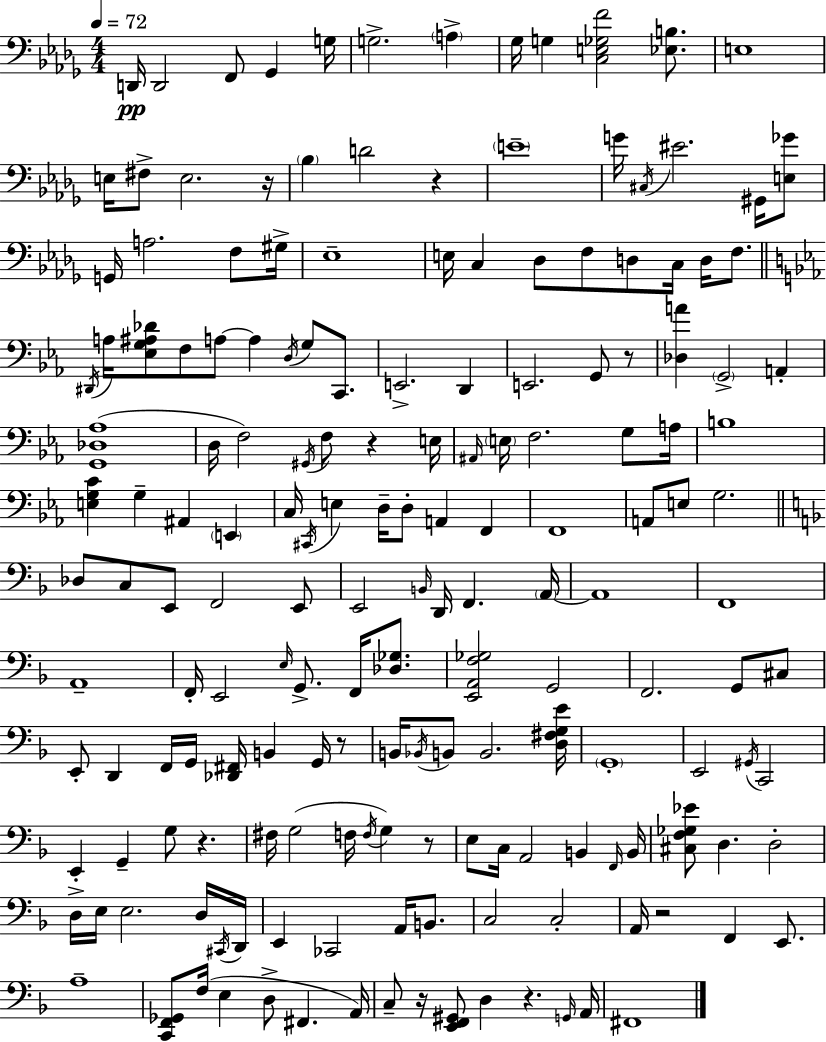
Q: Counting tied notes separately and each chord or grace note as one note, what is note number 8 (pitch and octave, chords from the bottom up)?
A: Gb3